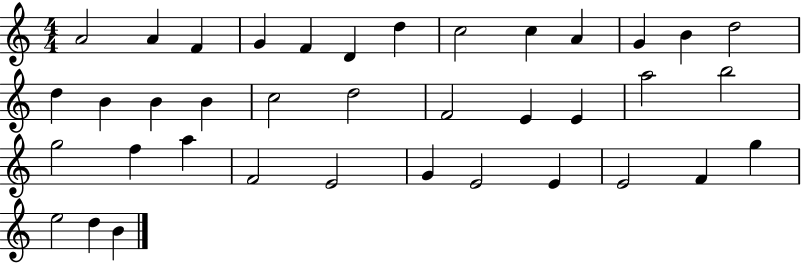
A4/h A4/q F4/q G4/q F4/q D4/q D5/q C5/h C5/q A4/q G4/q B4/q D5/h D5/q B4/q B4/q B4/q C5/h D5/h F4/h E4/q E4/q A5/h B5/h G5/h F5/q A5/q F4/h E4/h G4/q E4/h E4/q E4/h F4/q G5/q E5/h D5/q B4/q